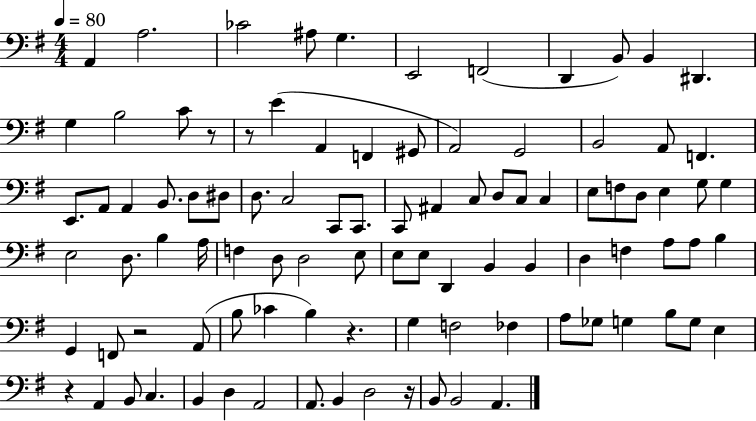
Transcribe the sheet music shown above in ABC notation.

X:1
T:
M:4/4
L:1/8
Q:1/4=80
K:G clef=bass
A,,2 A,6 | _C4 ^A, G,3 | E,,4 (=F,,4 | D,,2 B,,) B,,2 ^D,,3 |
G,2 B,4 C z | z (E2 A,,2 =F,,2 ^G,, | A,,4) G,,4 | B,,4 A,, =F,,3 |
E,,3/2 A,, A,,2 B,,3/2 D, ^D, | D,3/2 C,4 C,, C,,3/2 | C,, ^A,,2 C, D, C, C,2 | E, =F, D, E,2 G, G,2 |
E,4 D,3/2 B,2 A,/2 | =F,2 D, D,4 E, | E, E, D,,2 B,,2 B,,2 | D,2 =F,2 A, A, B,2 |
G,,2 =F,, z4 (A,, | B, _C2 B,2) z3 | G,2 =F,4 _F,2 | A, _G, =G,2 B, =G, E,2 |
z2 A,,2 B,, C,3 | B,,2 D,2 A,,4 | A,,3/2 B,,2 D,4 z/2 | B,, B,,4 A,,3 |]